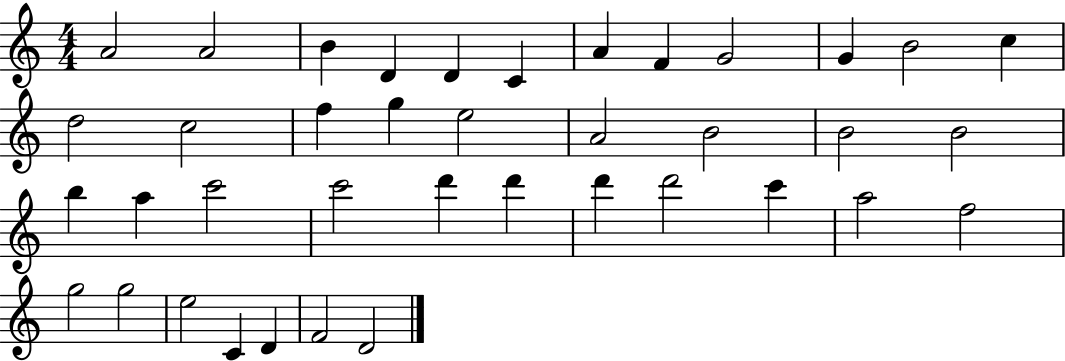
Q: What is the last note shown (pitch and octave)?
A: D4